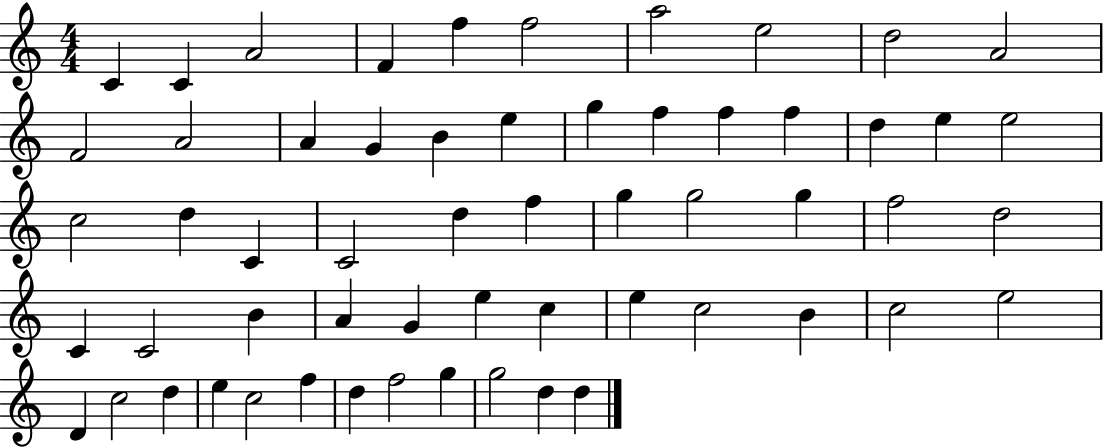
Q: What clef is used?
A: treble